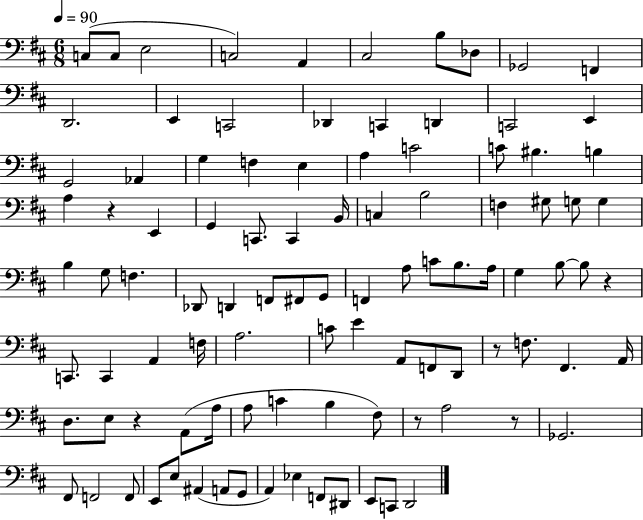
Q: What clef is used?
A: bass